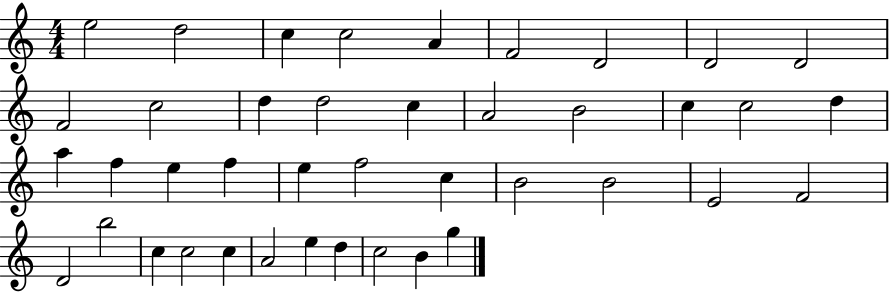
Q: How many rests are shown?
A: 0